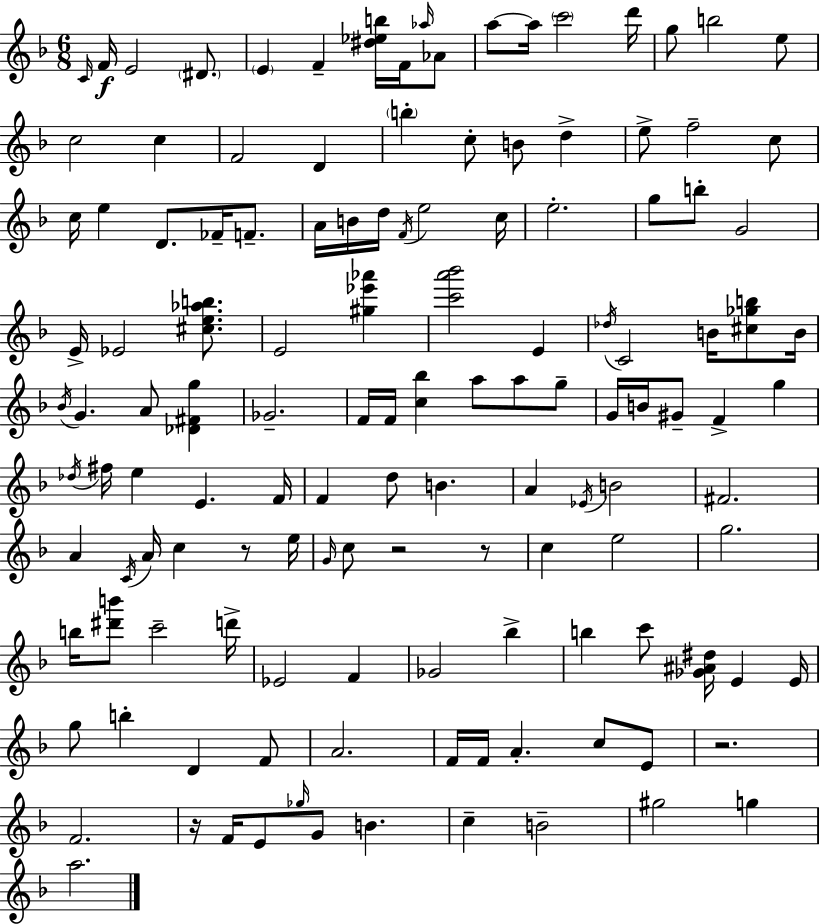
{C4/s} F4/s E4/h D#4/e. E4/q F4/q [D#5,Eb5,B5]/s F4/s {Ab5/s} Ab4/e A5/e A5/s C6/h D6/s G5/e B5/h E5/e C5/h C5/q F4/h D4/q B5/q C5/e B4/e D5/q E5/e F5/h C5/e C5/s E5/q D4/e. Fb4/s F4/e. A4/s B4/s D5/s {F4/s} E5/h C5/s E5/h. G5/e B5/e G4/h E4/s Eb4/h [C#5,E5,Ab5,B5]/e. E4/h [G#5,Eb6,Ab6]/q [C6,A6,Bb6]/h E4/q {Db5/s} C4/h B4/s [C#5,Gb5,B5]/e B4/s {Bb4/s} G4/q. A4/e [Db4,F#4,G5]/q Gb4/h. F4/s F4/s [C5,Bb5]/q A5/e A5/e G5/e G4/s B4/s G#4/e F4/q G5/q {Db5/s} F#5/s E5/q E4/q. F4/s F4/q D5/e B4/q. A4/q {Eb4/s} B4/h F#4/h. A4/q {C4/s} A4/s C5/q R/e E5/s {G4/s} C5/e R/h R/e C5/q E5/h G5/h. B5/s [D#6,B6]/e C6/h D6/s Eb4/h F4/q Gb4/h Bb5/q B5/q C6/e [Gb4,A#4,D#5]/s E4/q E4/s G5/e B5/q D4/q F4/e A4/h. F4/s F4/s A4/q. C5/e E4/e R/h. F4/h. R/s F4/s E4/e {Gb5/s} G4/e B4/q. C5/q B4/h G#5/h G5/q A5/h.